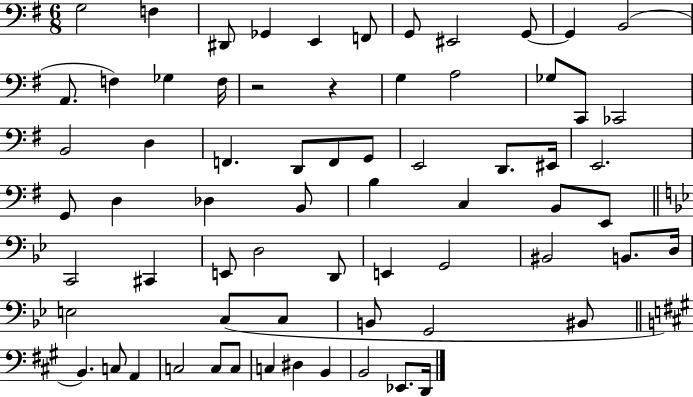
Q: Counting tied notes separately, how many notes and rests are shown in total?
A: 68